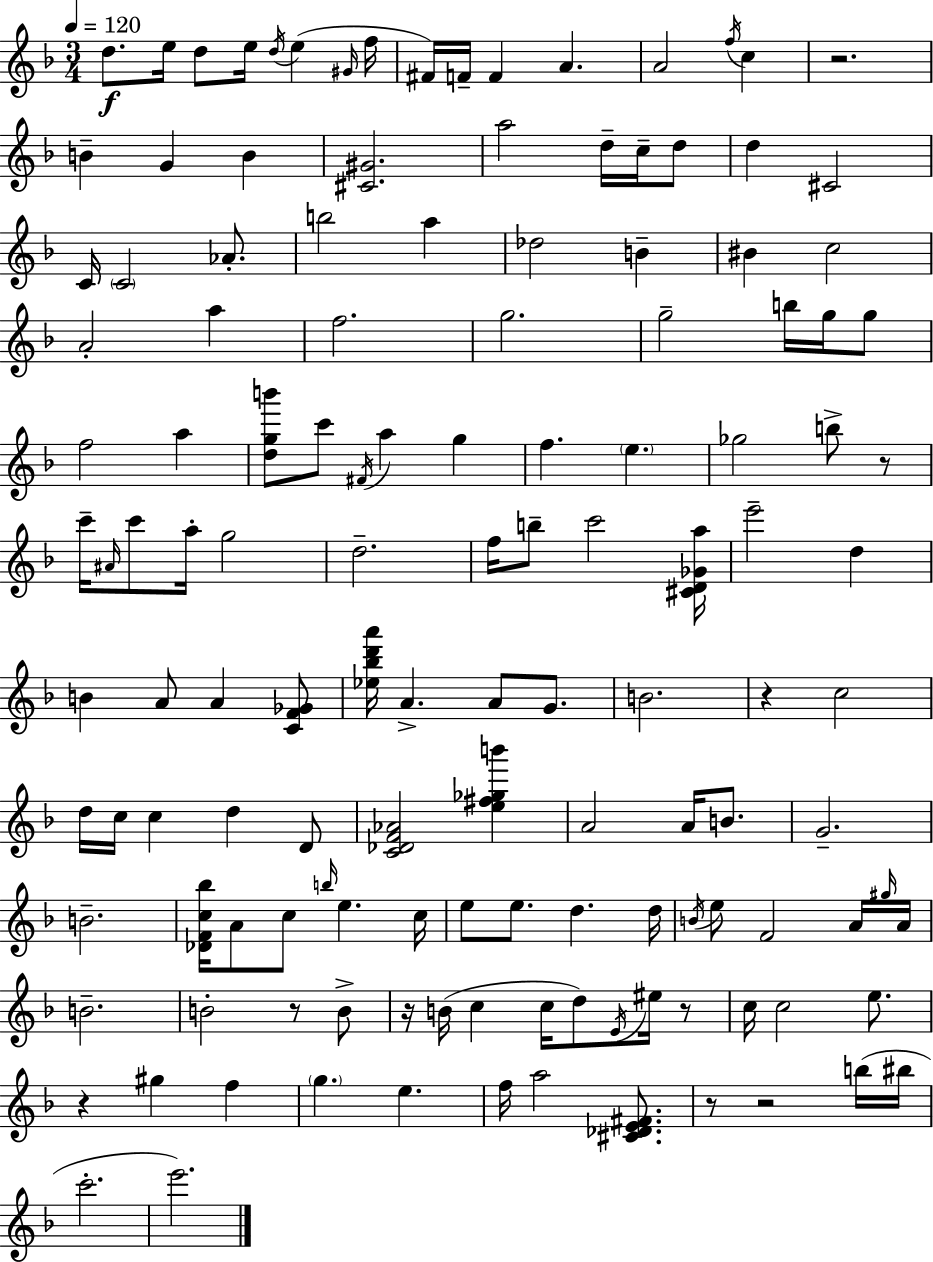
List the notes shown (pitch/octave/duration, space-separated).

D5/e. E5/s D5/e E5/s {D5/s} E5/q {G#4/s} F5/s F#4/s F4/s F4/q A4/q. A4/h {F5/s} C5/q R/h. B4/q G4/q B4/q [C#4,G#4]/h. A5/h D5/s C5/s D5/e D5/q C#4/h C4/s C4/h Ab4/e. B5/h A5/q Db5/h B4/q B#4/q C5/h A4/h A5/q F5/h. G5/h. G5/h B5/s G5/s G5/e F5/h A5/q [D5,G5,B6]/e C6/e {F#4/s} A5/q G5/q F5/q. E5/q. Gb5/h B5/e R/e C6/s {A#4/s} C6/e A5/s G5/h D5/h. F5/s B5/e C6/h [C#4,D4,Gb4,A5]/s E6/h D5/q B4/q A4/e A4/q [C4,F4,Gb4]/e [Eb5,Bb5,D6,A6]/s A4/q. A4/e G4/e. B4/h. R/q C5/h D5/s C5/s C5/q D5/q D4/e [C4,Db4,F4,Ab4]/h [E5,F#5,Gb5,B6]/q A4/h A4/s B4/e. G4/h. B4/h. [Db4,F4,C5,Bb5]/s A4/e C5/e {B5/s} E5/q. C5/s E5/e E5/e. D5/q. D5/s {B4/s} E5/e F4/h A4/s {G#5/s} A4/s B4/h. B4/h R/e B4/e R/s B4/s C5/q C5/s D5/e {E4/s} E#5/s R/e C5/s C5/h E5/e. R/q G#5/q F5/q G5/q. E5/q. F5/s A5/h [C#4,Db4,E4,F#4]/e. R/e R/h B5/s B#5/s C6/h. E6/h.